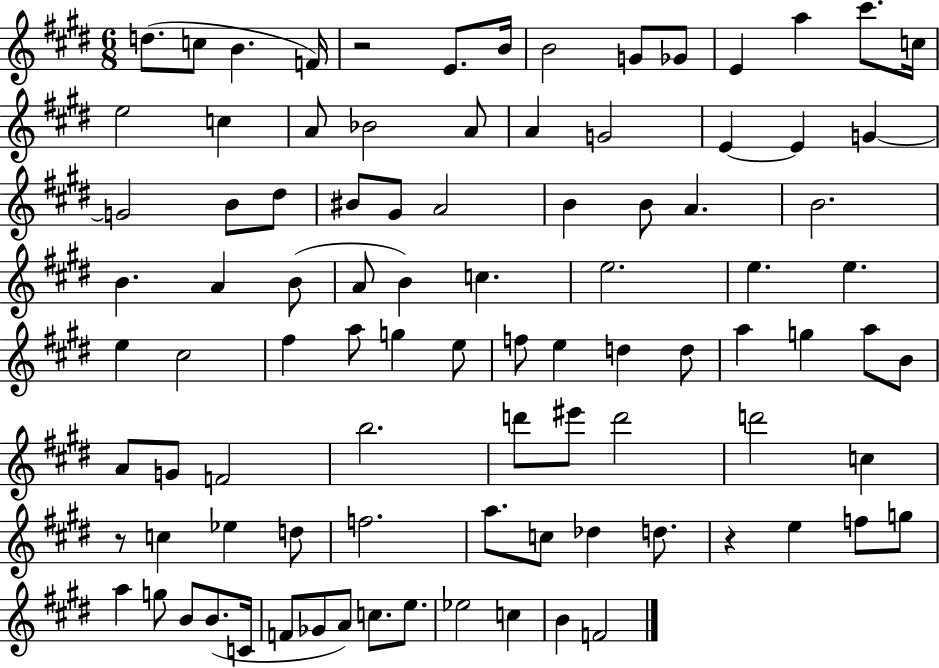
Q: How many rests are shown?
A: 3